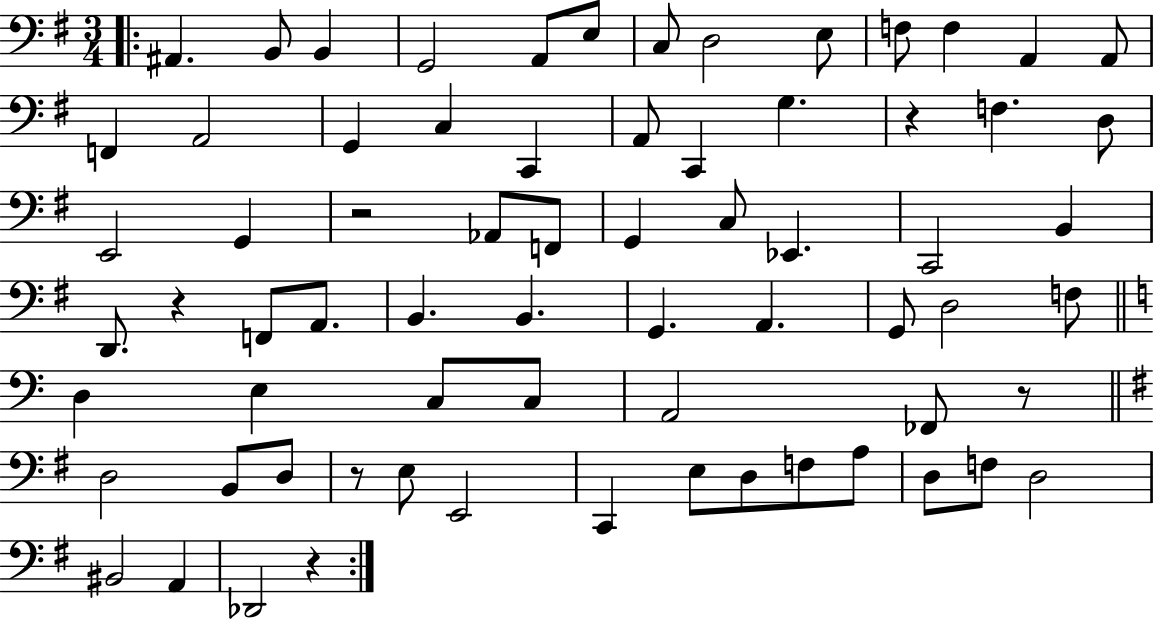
A#2/q. B2/e B2/q G2/h A2/e E3/e C3/e D3/h E3/e F3/e F3/q A2/q A2/e F2/q A2/h G2/q C3/q C2/q A2/e C2/q G3/q. R/q F3/q. D3/e E2/h G2/q R/h Ab2/e F2/e G2/q C3/e Eb2/q. C2/h B2/q D2/e. R/q F2/e A2/e. B2/q. B2/q. G2/q. A2/q. G2/e D3/h F3/e D3/q E3/q C3/e C3/e A2/h Fb2/e R/e D3/h B2/e D3/e R/e E3/e E2/h C2/q E3/e D3/e F3/e A3/e D3/e F3/e D3/h B#2/h A2/q Db2/h R/q